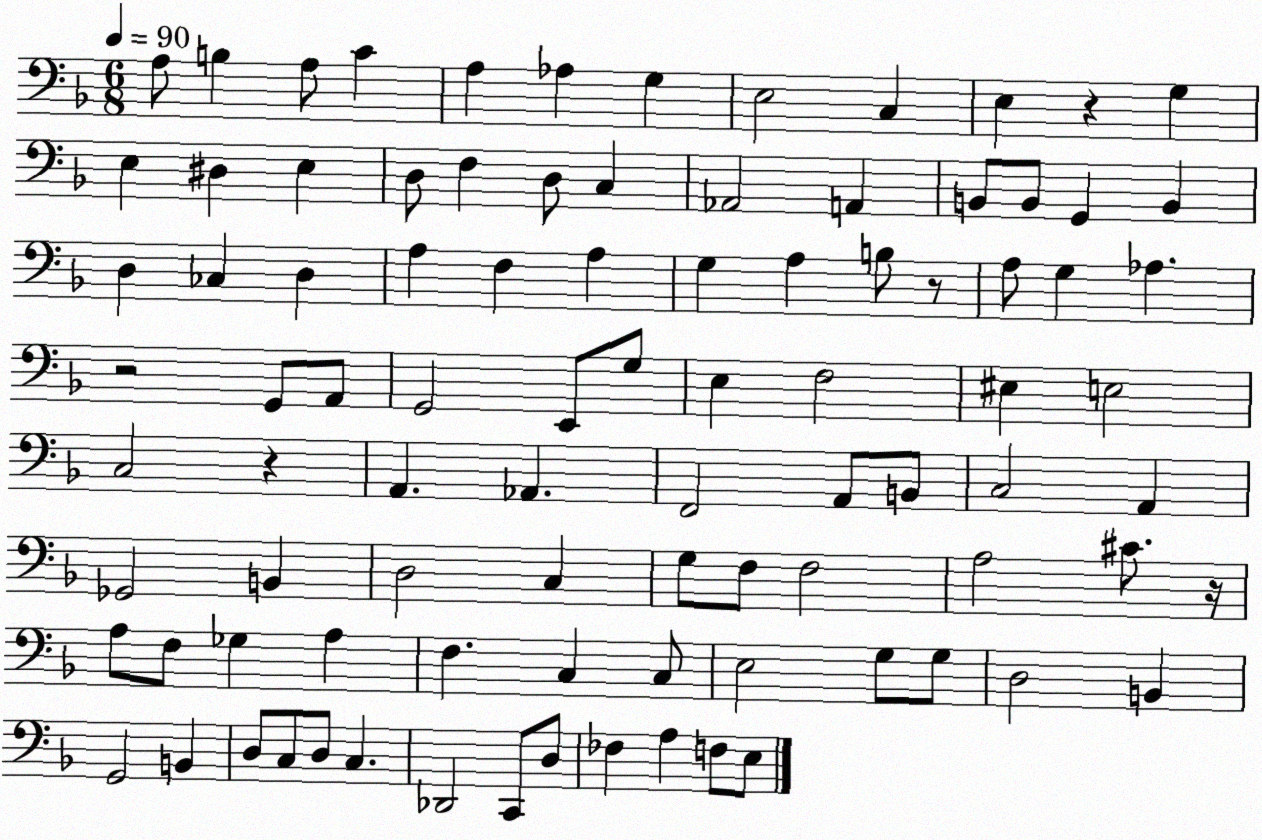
X:1
T:
M:6/8
L:1/8
Q:1/4=90
K:F clef=bass
A, =B,2 A, C2 | A,2 _A,2 G,2 | E,4 C,2 | E,2 z2 G,2 |
E,2 ^D,2 E,2 | D, F,2 D, C,2 | _A,,4 =A,,2 | =B,, =B,, G,,2 =B,,2 |
D,2 _C,2 D,2 | A,2 F,2 A,2 | G,2 A,2 =B, z | A, G,2 _A,3 |
z4 G,, A,, | G,,4 E,, G, | E,2 F,4 | ^E,2 =E,4 |
C,4 z2 | A,,3 _A,,3 | F,,4 A,, =B,, | C,4 A,,2 |
_G,,4 =B,,2 | D,4 C,2 | G, F, F,4 | A,4 ^C3/2 z/2 |
A, F, _G,2 A,2 | F,3 C,2 C, | E,4 G, G, | D,4 =B,,2 |
G,,4 =B,,2 | D, C, D, C,3 | _D,,4 C,, =D, | _F,2 A,2 =F, E, |]